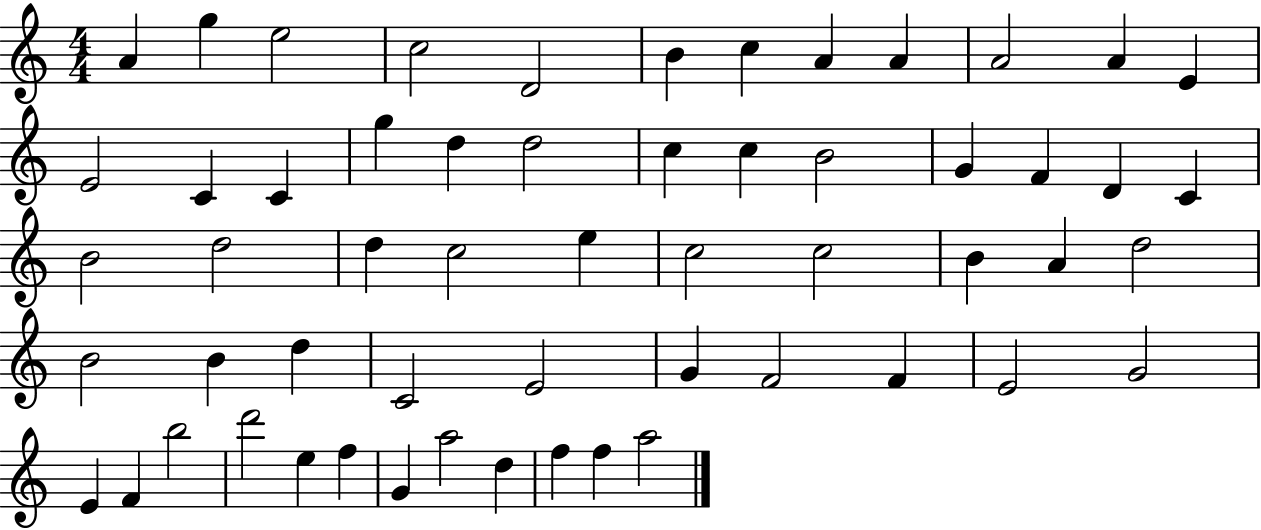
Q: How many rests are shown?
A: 0